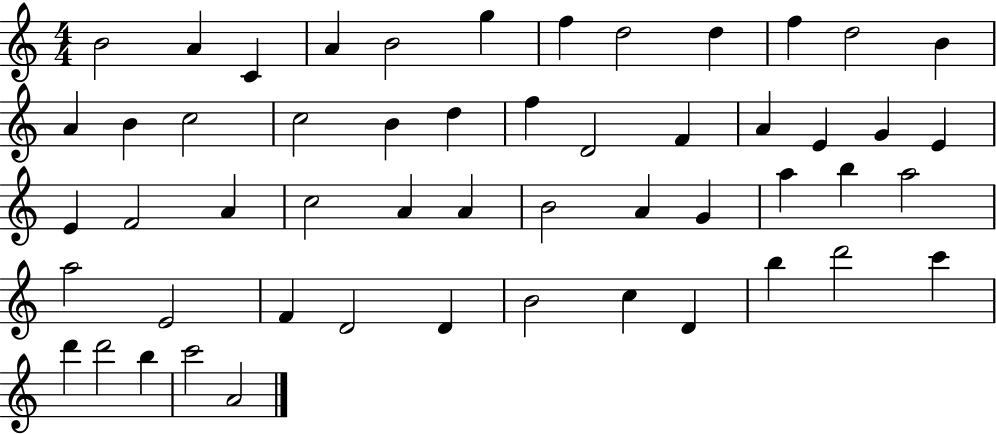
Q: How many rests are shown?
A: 0